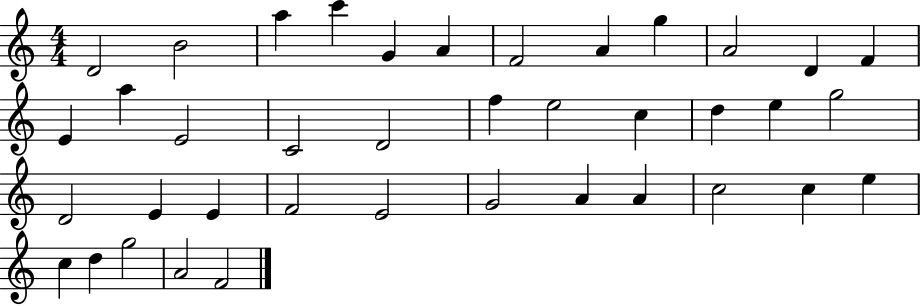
X:1
T:
M:4/4
L:1/8
K:C
D4 B4 | a2 c'2 G2 A2 | F4 A2 g2 | A4 D2 F2 |
E2 a2 E4 | C4 D4 | f2 e4 c2 | d2 e2 g4 |
D4 E2 E2 | F4 E4 | G4 A2 A2 | c4 c2 e2 |
c2 d2 g4 | A4 F4 |]